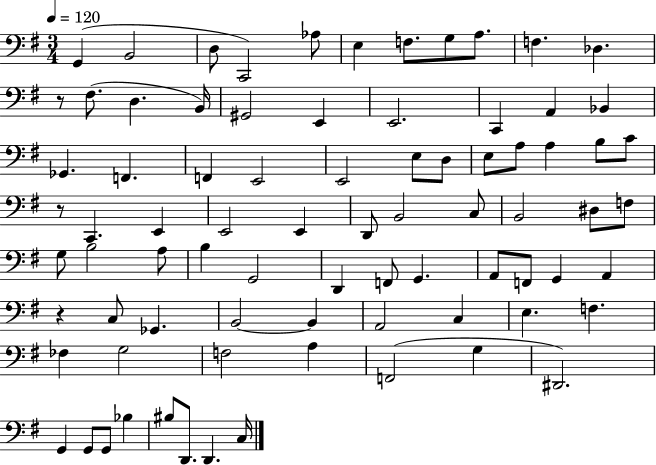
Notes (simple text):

G2/q B2/h D3/e C2/h Ab3/e E3/q F3/e. G3/e A3/e. F3/q. Db3/q. R/e F#3/e. D3/q. B2/s G#2/h E2/q E2/h. C2/q A2/q Bb2/q Gb2/q. F2/q. F2/q E2/h E2/h E3/e D3/e E3/e A3/e A3/q B3/e C4/e R/e C2/q. E2/q E2/h E2/q D2/e B2/h C3/e B2/h D#3/e F3/e G3/e B3/h A3/e B3/q G2/h D2/q F2/e G2/q. A2/e F2/e G2/q A2/q R/q C3/e Gb2/q. B2/h B2/q A2/h C3/q E3/q. F3/q. Fb3/q G3/h F3/h A3/q F2/h G3/q D#2/h. G2/q G2/e G2/e Bb3/q B#3/e D2/e. D2/q. C3/s